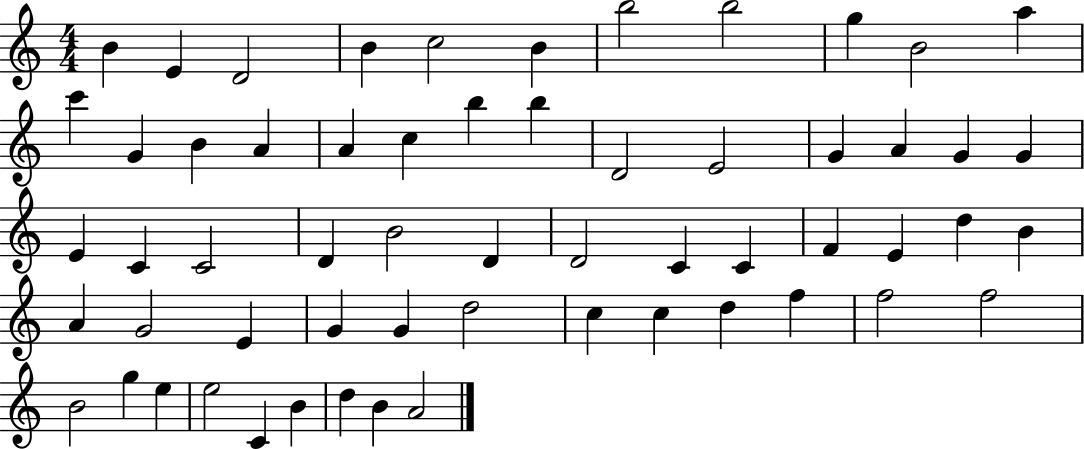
X:1
T:
M:4/4
L:1/8
K:C
B2 E2 D4 | B2 c4 B2 | b4 b4 | g2 B4 a2 |
c'2 G2 B2 A2 | A2 c2 b2 b2 | D4 E4 | G2 A2 G2 G2 |
E2 C2 C4 | D2 B4 D2 | D4 C2 C2 | F2 E2 d2 B2 |
A2 G4 E2 | G2 G2 d4 | c2 c2 d2 f2 | f4 f4 |
B4 g2 e2 | e4 C2 B2 | d2 B2 A4 |]